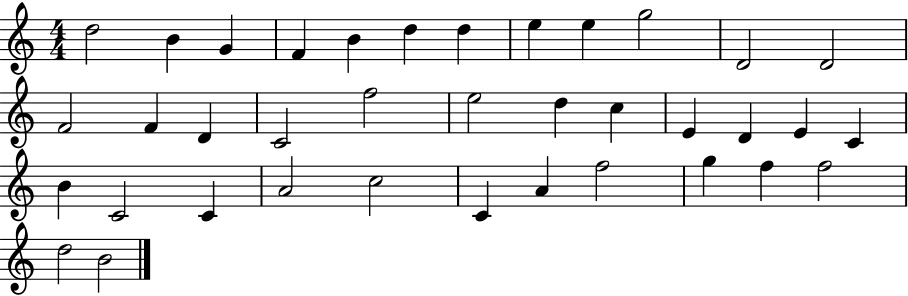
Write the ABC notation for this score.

X:1
T:
M:4/4
L:1/8
K:C
d4 B2 G2 | F2 B2 d2 d2 | e2 e2 g4 | D4 D4 |
F4 F2 D2 | C4 f4 | e4 d2 c2 | E2 D2 E2 C2 |
B2 C4 C2 | A4 c4 | C2 A2 f4 | g2 f2 f4 |
d4 B4 |]